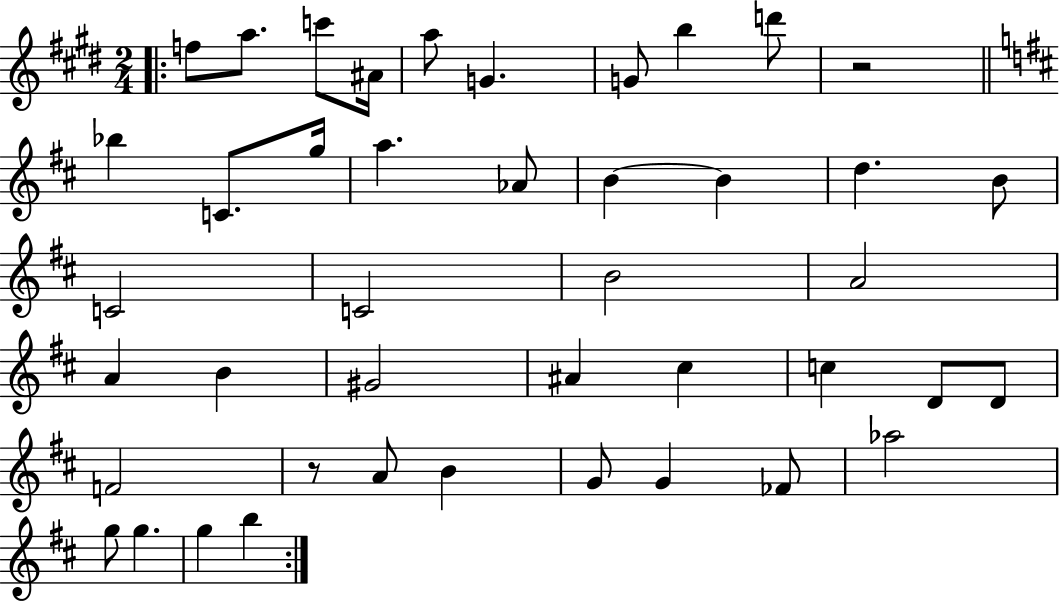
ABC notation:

X:1
T:
M:2/4
L:1/8
K:E
|: =f a3/2 =c' ^A/2 | a =G3 | =G b2 =d' | z4 ||
K:D
_b2 =C3/2 g/2 | a3 _A | B2- B2 | d3 B |
=C4 | =C4 | B4 | A4 |
A2 B2 | ^G4 | ^A2 c2 | =c2 D D |
=F4 | z A B2 | G G2 _F | _a4 |
g g3 | g2 b2 :|